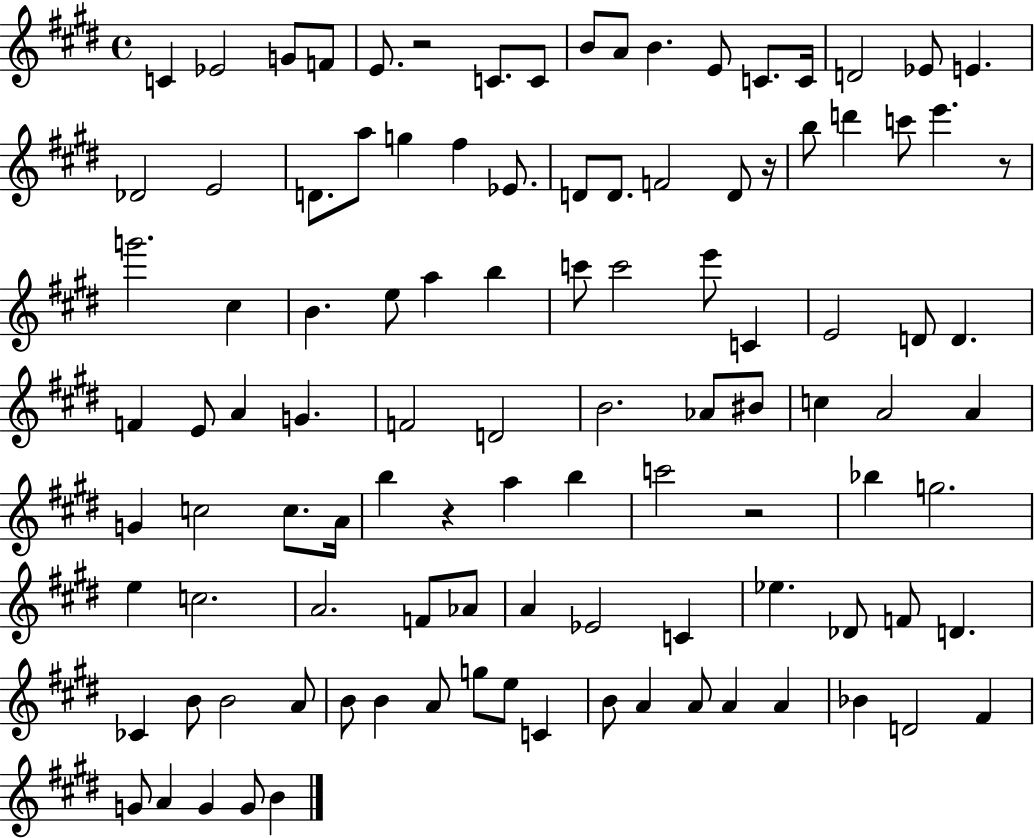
X:1
T:
M:C
L:1/8
K:E
=C2 _E4 =G =F | E3/2 z4 =C3/2 =C | B A B3 E =C3/2 =C/2 | =D4 _E =E3 |
_D4 E4 | =D3/2 a =g2 f2 _E3/2 | =D =D3/2 =F4 =D z/2 | b =d'2 =c' e'3 z |
=g'6 c2 | B3 e a2 b2 | =c' =c'4 e' =C2 | E4 =D =D3 |
=F2 E A2 =G3 | =F4 =D4 | B6 _A ^B | =c2 A4 A2 |
=G2 =c4 =c3/2 A/2 | b2 z2 a2 b2 | =c'4 z4 | _b2 =g6 |
e2 =c6 | A6 =F _A | A2 _E4 =C2 | _e3 _D =F =D3 |
_C2 B B4 A | B B2 A =g e =C2 | B A2 A A2 A2 | _B2 =D4 F2 |
=G A2 =G2 =G B2 |]